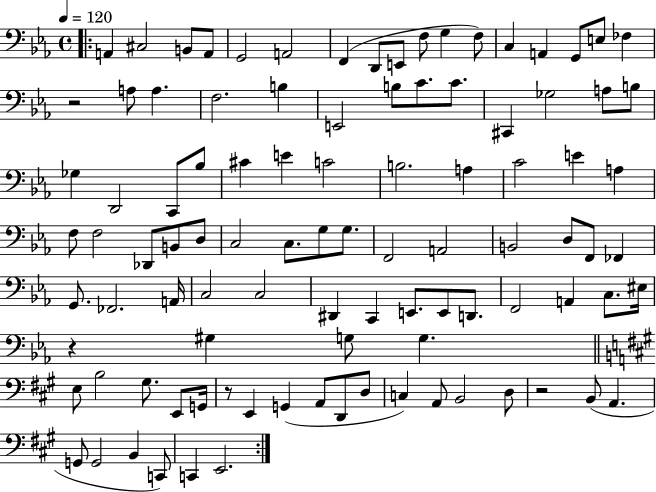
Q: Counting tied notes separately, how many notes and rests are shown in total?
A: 99